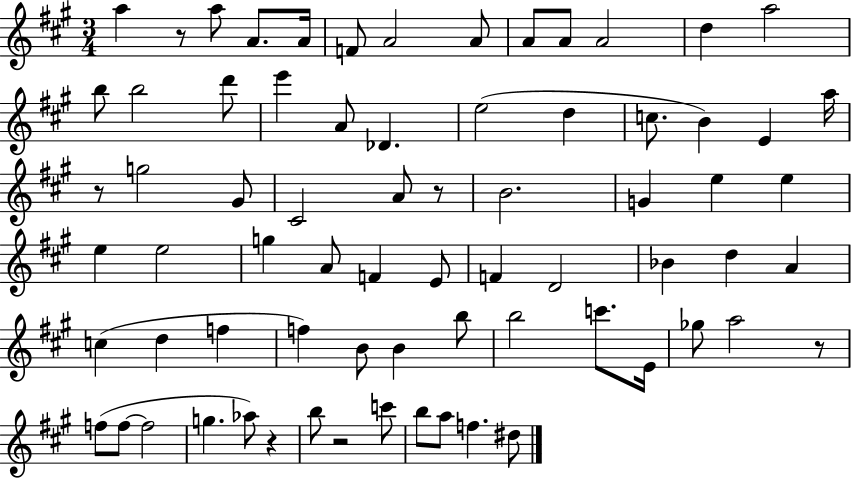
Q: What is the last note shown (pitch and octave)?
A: D#5